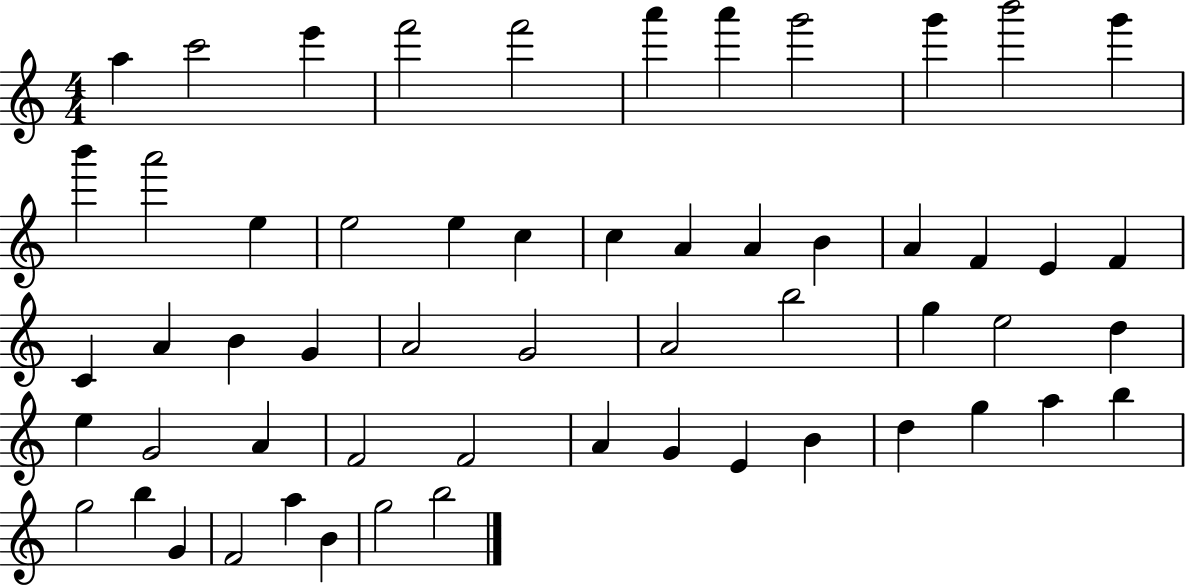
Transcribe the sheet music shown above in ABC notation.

X:1
T:
M:4/4
L:1/8
K:C
a2 c'4 e'2 | f'4 f'4 | a'2 a'2 g'4 | g'2 b'4 g'2 |
b'2 a'4 e2 | e4 e2 c2 | c2 A2 A2 B2 | A2 F2 E2 F2 |
C2 A2 B2 G2 | A4 G4 | A4 b4 | g2 e4 d2 |
e2 G4 A2 | F4 F4 | A2 G2 E2 B2 | d2 g2 a2 b2 |
g4 b2 G2 | F4 a2 B2 | g4 b4 |]